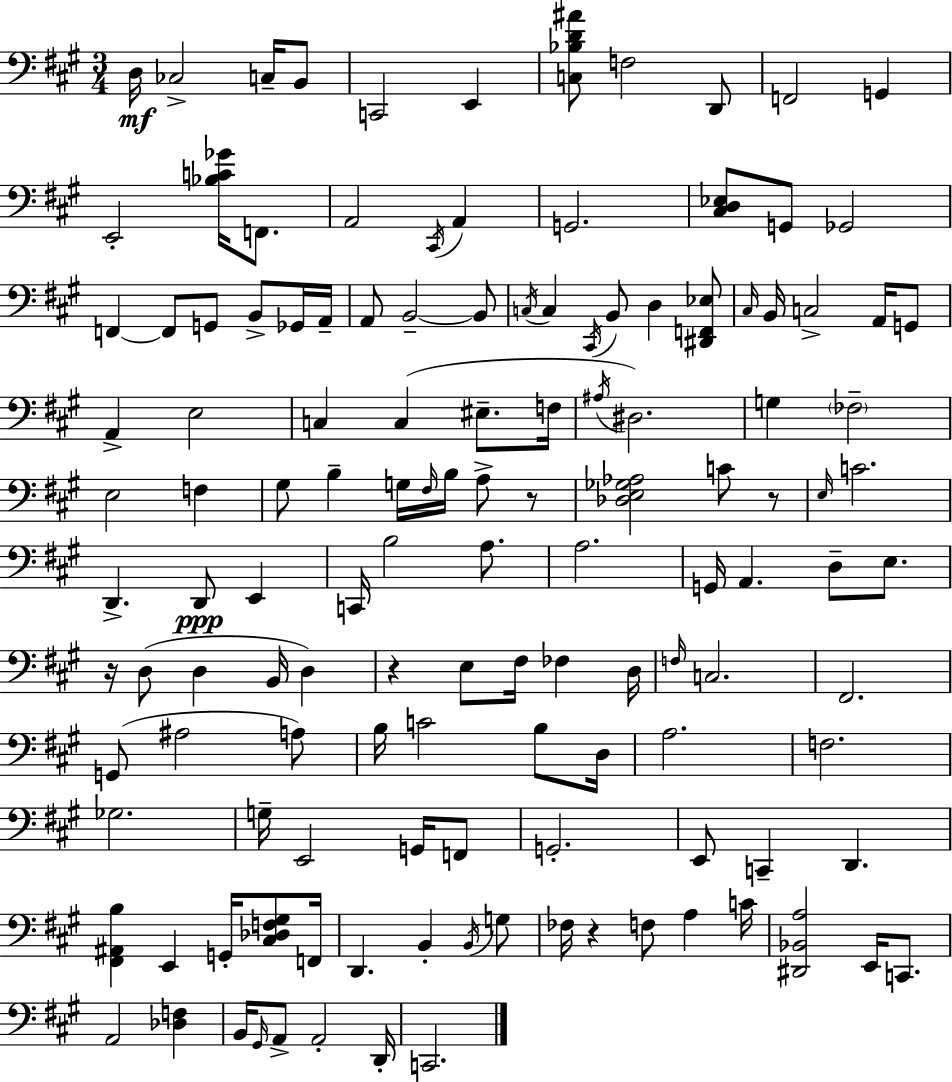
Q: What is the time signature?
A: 3/4